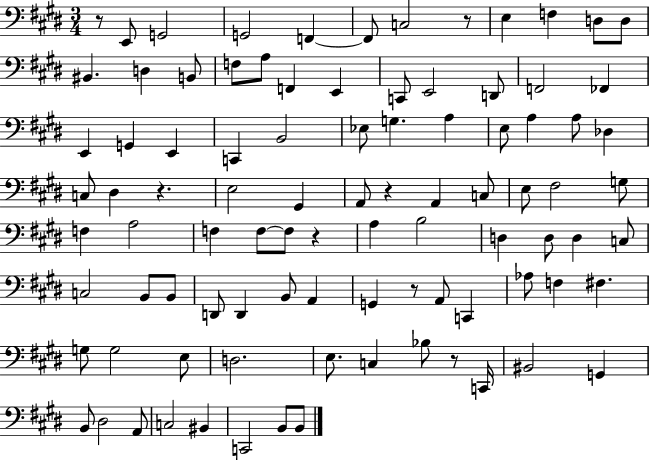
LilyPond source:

{
  \clef bass
  \numericTimeSignature
  \time 3/4
  \key e \major
  r8 e,8 g,2 | g,2 f,4~ | f,8 c2 r8 | e4 f4 d8 d8 | \break bis,4. d4 b,8 | f8 a8 f,4 e,4 | c,8 e,2 d,8 | f,2 fes,4 | \break e,4 g,4 e,4 | c,4 b,2 | ees8 g4. a4 | e8 a4 a8 des4 | \break c8 dis4 r4. | e2 gis,4 | a,8 r4 a,4 c8 | e8 fis2 g8 | \break f4 a2 | f4 f8~ f8 r4 | a4 b2 | d4 d8 d4 c8 | \break c2 b,8 b,8 | d,8 d,4 b,8 a,4 | g,4 r8 a,8 c,4 | aes8 f4 fis4. | \break g8 g2 e8 | d2. | e8. c4 bes8 r8 c,16 | bis,2 g,4 | \break b,8 dis2 a,8 | c2 bis,4 | c,2 b,8 b,8 | \bar "|."
}